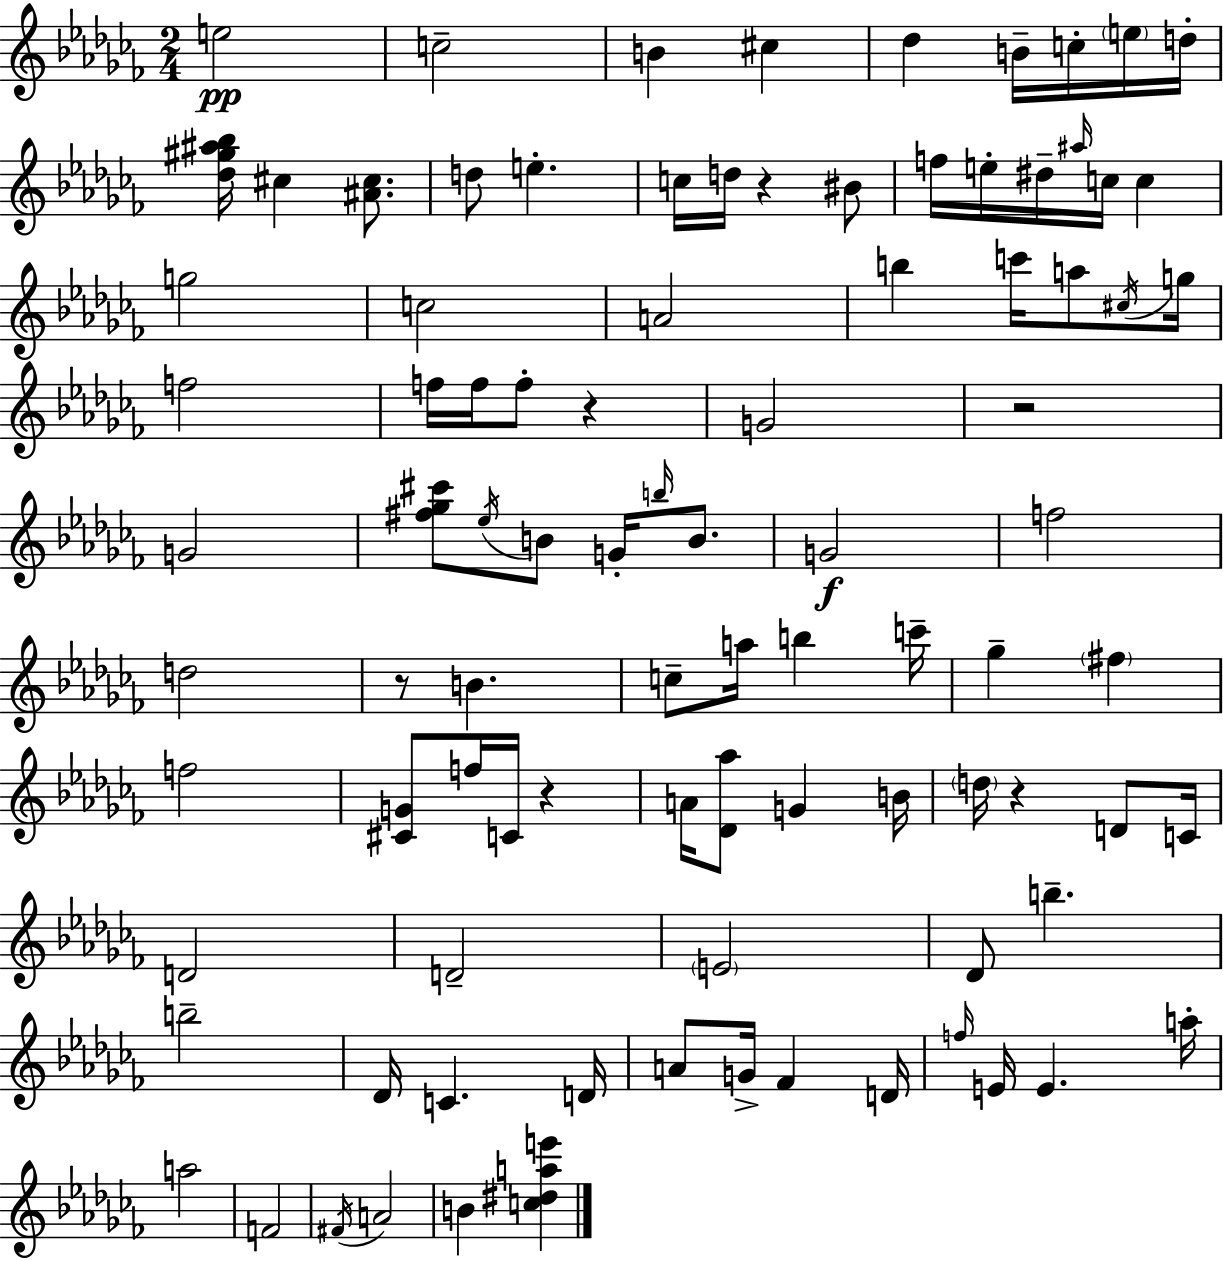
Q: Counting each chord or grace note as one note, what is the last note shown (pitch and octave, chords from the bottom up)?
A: [C5,D#5,A5,E6]